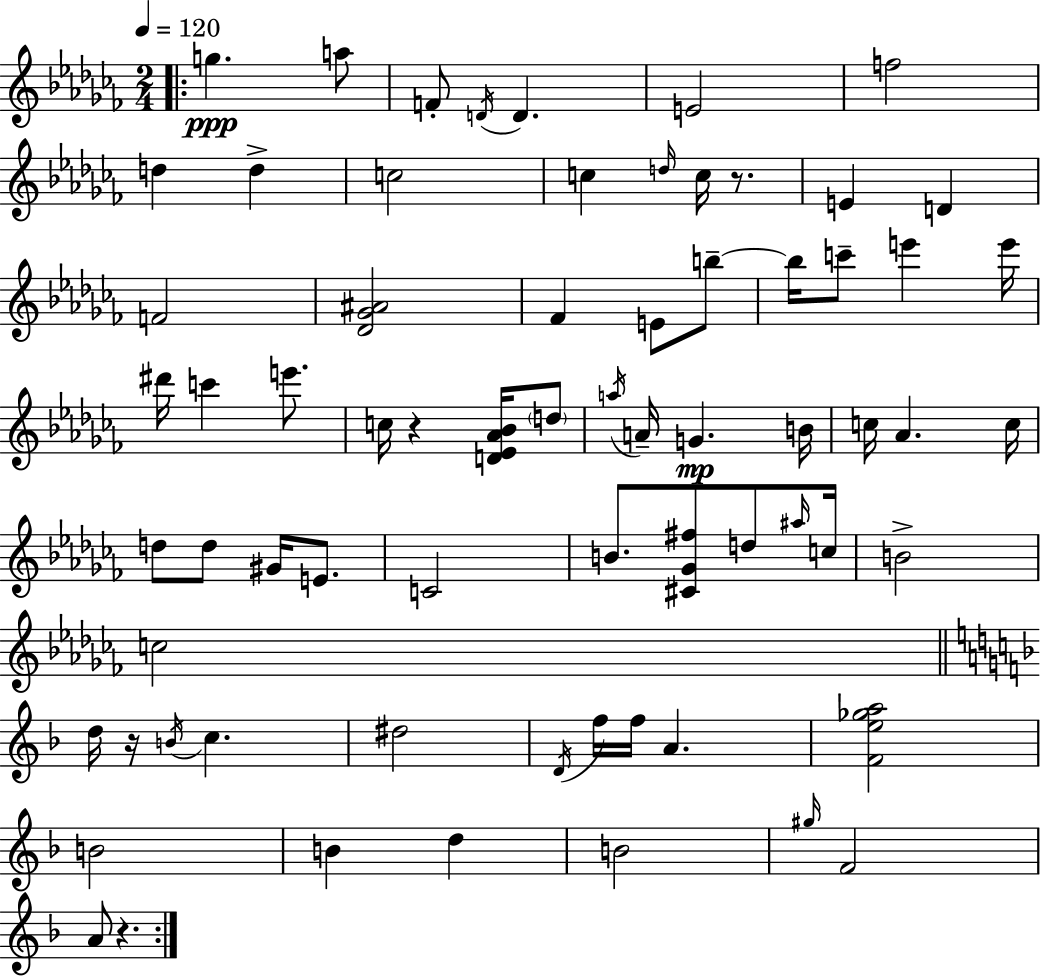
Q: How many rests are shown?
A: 4